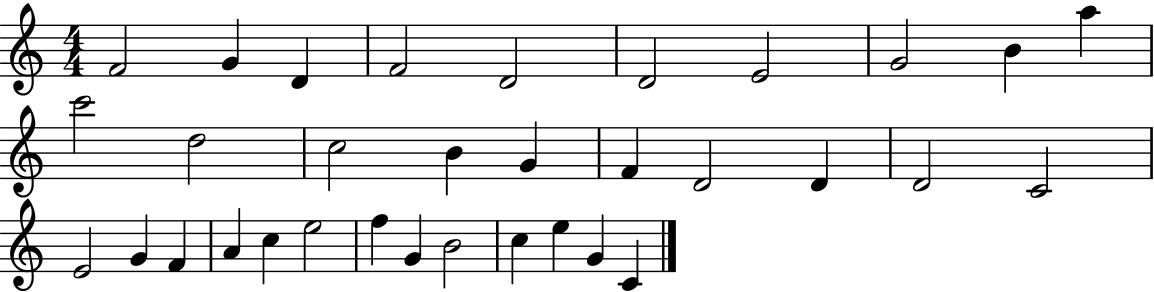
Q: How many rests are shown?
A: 0